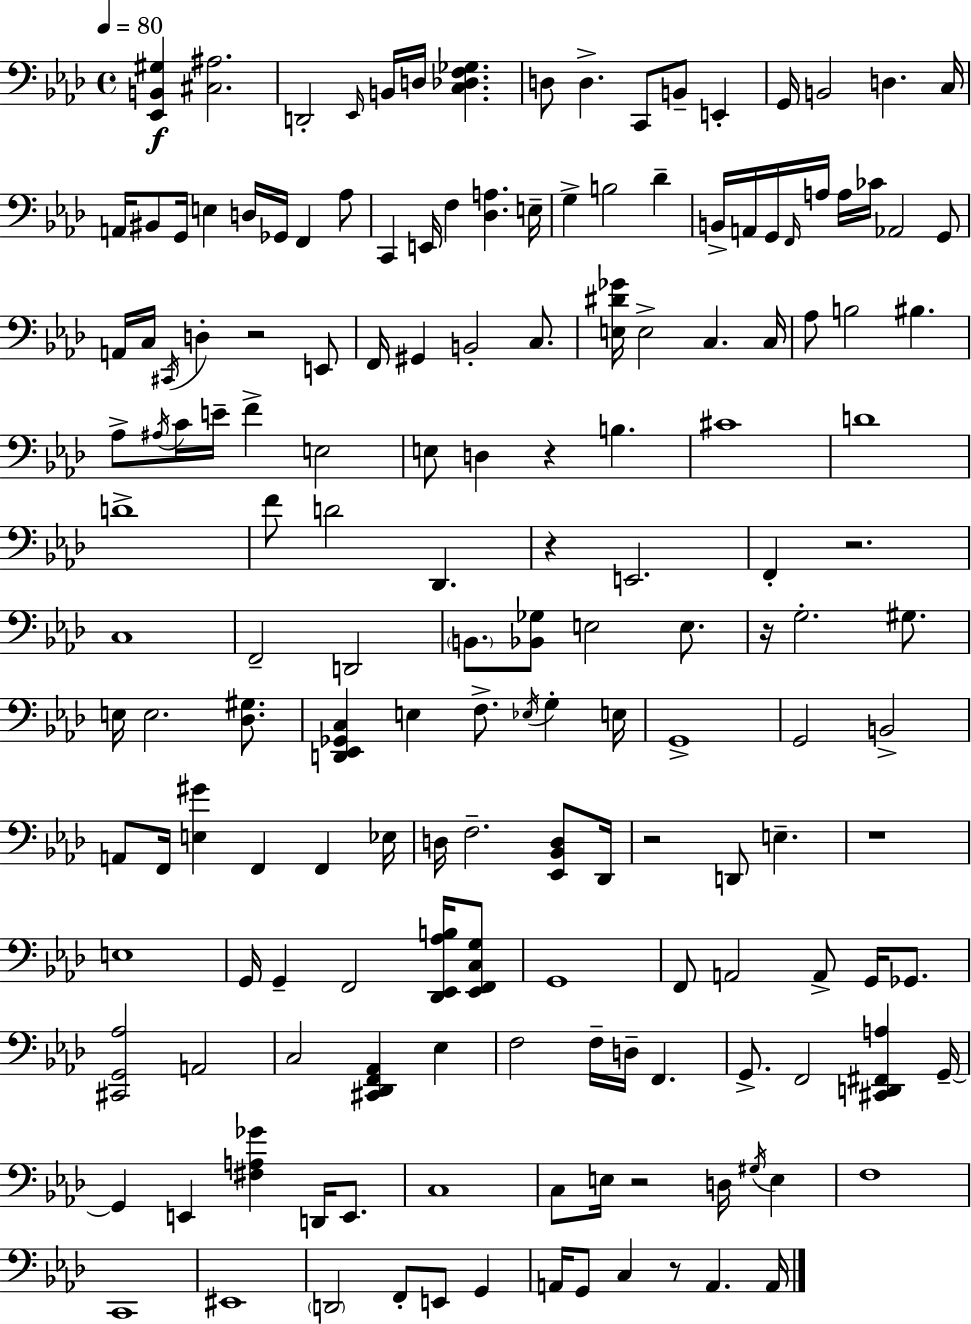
{
  \clef bass
  \time 4/4
  \defaultTimeSignature
  \key f \minor
  \tempo 4 = 80
  <ees, b, gis>4\f <cis ais>2. | d,2-. \grace { ees,16 } b,16 d16 <c des f ges>4. | d8 d4.-> c,8 b,8-- e,4-. | g,16 b,2 d4. c16 | \break a,16 bis,8 g,16 e4 d16 ges,16 f,4 aes8 | c,4 e,16 f4 <des a>4. e16-- | g4-> b2 des'4-- | b,16-> a,16 g,16 \grace { f,16 } a16 a16 ces'16 aes,2 g,8 | \break a,16 c16 \acciaccatura { cis,16 } d4-. r2 e,8 | f,16 gis,4 b,2-. c8. | <e dis' ges'>16 e2-> c4. c16 | aes8 b2 bis4. | \break aes8-> \acciaccatura { ais16 } c'16 e'16-- f'4-> e2 | e8 d4 r4 b4. | cis'1 | d'1 | \break d'1-> | f'8 d'2 des,4. | r4 e,2. | f,4-. r2. | \break c1 | f,2-- d,2 | \parenthesize b,8. <bes, ges>8 e2 e8. | r16 g2.-. gis8. | \break e16 e2. <des gis>8. | <d, ees, ges, c>4 e4 f8.-> \acciaccatura { ees16 } g4-. e16 | g,1-> | g,2 b,2-> | \break a,8 f,16 <e gis'>4 f,4 f,4 ees16 | d16 f2.-- <ees, bes, d>8 des,16 | r2 d,8 e4.-- | r1 | \break e1 | g,16 g,4-- f,2 <des, ees, aes b>16 <ees, f, c g>8 | g,1 | f,8 a,2 a,8-> g,16 ges,8. | \break <cis, g, aes>2 a,2 | c2 <cis, des, f, aes,>4 ees4 | f2 f16-- d16-- f,4. | g,8.-> f,2 <cis, d, fis, a>4 g,16--~ | \break g,4 e,4 <fis a ges'>4 d,16 e,8. | c1 | c8 e16 r2 d16 \acciaccatura { gis16 } e4 | f1 | \break c,1 | eis,1 | \parenthesize d,2 f,8-. e,8 g,4 | a,16 g,8 c4 r8 a,4. a,16 | \break \bar "|."
}